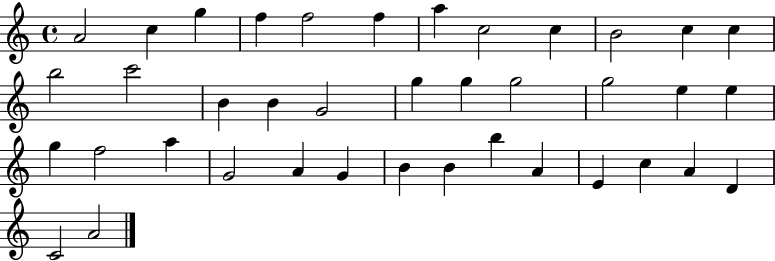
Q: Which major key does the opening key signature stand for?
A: C major